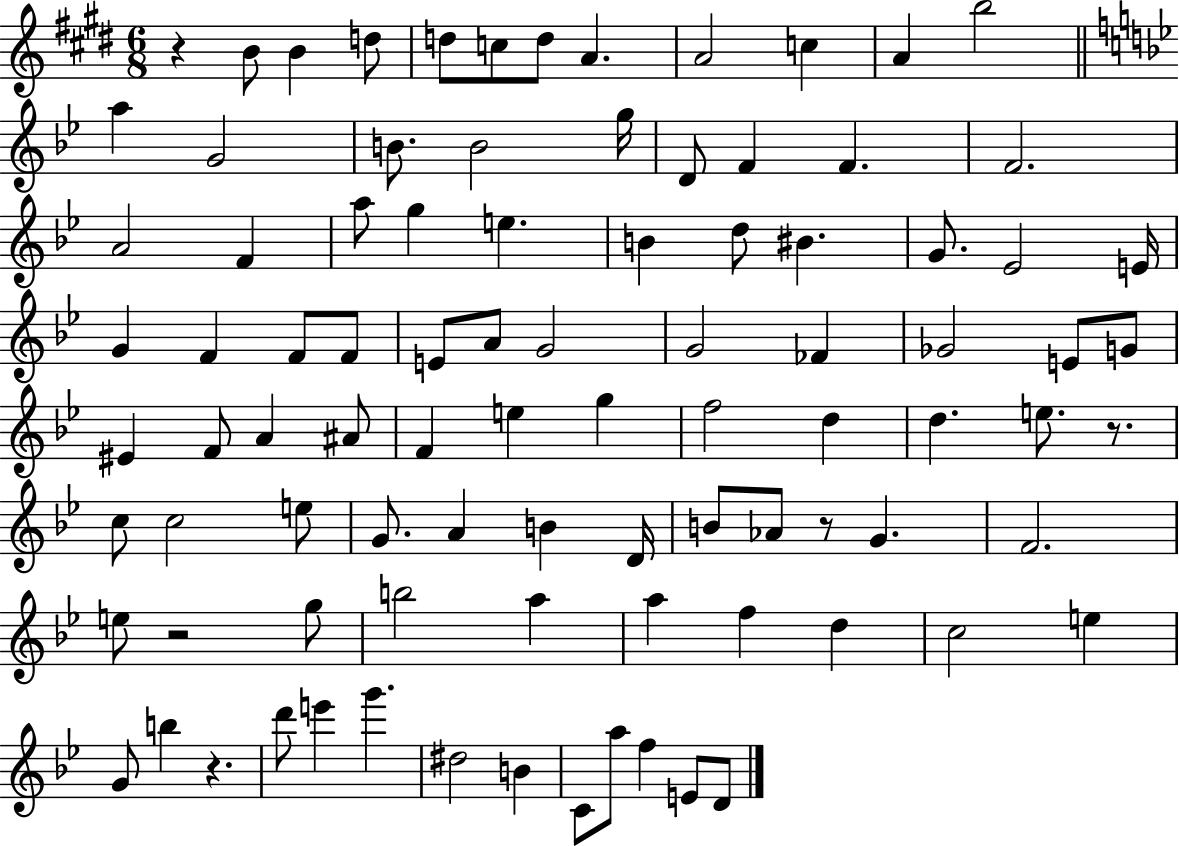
{
  \clef treble
  \numericTimeSignature
  \time 6/8
  \key e \major
  r4 b'8 b'4 d''8 | d''8 c''8 d''8 a'4. | a'2 c''4 | a'4 b''2 | \break \bar "||" \break \key bes \major a''4 g'2 | b'8. b'2 g''16 | d'8 f'4 f'4. | f'2. | \break a'2 f'4 | a''8 g''4 e''4. | b'4 d''8 bis'4. | g'8. ees'2 e'16 | \break g'4 f'4 f'8 f'8 | e'8 a'8 g'2 | g'2 fes'4 | ges'2 e'8 g'8 | \break eis'4 f'8 a'4 ais'8 | f'4 e''4 g''4 | f''2 d''4 | d''4. e''8. r8. | \break c''8 c''2 e''8 | g'8. a'4 b'4 d'16 | b'8 aes'8 r8 g'4. | f'2. | \break e''8 r2 g''8 | b''2 a''4 | a''4 f''4 d''4 | c''2 e''4 | \break g'8 b''4 r4. | d'''8 e'''4 g'''4. | dis''2 b'4 | c'8 a''8 f''4 e'8 d'8 | \break \bar "|."
}